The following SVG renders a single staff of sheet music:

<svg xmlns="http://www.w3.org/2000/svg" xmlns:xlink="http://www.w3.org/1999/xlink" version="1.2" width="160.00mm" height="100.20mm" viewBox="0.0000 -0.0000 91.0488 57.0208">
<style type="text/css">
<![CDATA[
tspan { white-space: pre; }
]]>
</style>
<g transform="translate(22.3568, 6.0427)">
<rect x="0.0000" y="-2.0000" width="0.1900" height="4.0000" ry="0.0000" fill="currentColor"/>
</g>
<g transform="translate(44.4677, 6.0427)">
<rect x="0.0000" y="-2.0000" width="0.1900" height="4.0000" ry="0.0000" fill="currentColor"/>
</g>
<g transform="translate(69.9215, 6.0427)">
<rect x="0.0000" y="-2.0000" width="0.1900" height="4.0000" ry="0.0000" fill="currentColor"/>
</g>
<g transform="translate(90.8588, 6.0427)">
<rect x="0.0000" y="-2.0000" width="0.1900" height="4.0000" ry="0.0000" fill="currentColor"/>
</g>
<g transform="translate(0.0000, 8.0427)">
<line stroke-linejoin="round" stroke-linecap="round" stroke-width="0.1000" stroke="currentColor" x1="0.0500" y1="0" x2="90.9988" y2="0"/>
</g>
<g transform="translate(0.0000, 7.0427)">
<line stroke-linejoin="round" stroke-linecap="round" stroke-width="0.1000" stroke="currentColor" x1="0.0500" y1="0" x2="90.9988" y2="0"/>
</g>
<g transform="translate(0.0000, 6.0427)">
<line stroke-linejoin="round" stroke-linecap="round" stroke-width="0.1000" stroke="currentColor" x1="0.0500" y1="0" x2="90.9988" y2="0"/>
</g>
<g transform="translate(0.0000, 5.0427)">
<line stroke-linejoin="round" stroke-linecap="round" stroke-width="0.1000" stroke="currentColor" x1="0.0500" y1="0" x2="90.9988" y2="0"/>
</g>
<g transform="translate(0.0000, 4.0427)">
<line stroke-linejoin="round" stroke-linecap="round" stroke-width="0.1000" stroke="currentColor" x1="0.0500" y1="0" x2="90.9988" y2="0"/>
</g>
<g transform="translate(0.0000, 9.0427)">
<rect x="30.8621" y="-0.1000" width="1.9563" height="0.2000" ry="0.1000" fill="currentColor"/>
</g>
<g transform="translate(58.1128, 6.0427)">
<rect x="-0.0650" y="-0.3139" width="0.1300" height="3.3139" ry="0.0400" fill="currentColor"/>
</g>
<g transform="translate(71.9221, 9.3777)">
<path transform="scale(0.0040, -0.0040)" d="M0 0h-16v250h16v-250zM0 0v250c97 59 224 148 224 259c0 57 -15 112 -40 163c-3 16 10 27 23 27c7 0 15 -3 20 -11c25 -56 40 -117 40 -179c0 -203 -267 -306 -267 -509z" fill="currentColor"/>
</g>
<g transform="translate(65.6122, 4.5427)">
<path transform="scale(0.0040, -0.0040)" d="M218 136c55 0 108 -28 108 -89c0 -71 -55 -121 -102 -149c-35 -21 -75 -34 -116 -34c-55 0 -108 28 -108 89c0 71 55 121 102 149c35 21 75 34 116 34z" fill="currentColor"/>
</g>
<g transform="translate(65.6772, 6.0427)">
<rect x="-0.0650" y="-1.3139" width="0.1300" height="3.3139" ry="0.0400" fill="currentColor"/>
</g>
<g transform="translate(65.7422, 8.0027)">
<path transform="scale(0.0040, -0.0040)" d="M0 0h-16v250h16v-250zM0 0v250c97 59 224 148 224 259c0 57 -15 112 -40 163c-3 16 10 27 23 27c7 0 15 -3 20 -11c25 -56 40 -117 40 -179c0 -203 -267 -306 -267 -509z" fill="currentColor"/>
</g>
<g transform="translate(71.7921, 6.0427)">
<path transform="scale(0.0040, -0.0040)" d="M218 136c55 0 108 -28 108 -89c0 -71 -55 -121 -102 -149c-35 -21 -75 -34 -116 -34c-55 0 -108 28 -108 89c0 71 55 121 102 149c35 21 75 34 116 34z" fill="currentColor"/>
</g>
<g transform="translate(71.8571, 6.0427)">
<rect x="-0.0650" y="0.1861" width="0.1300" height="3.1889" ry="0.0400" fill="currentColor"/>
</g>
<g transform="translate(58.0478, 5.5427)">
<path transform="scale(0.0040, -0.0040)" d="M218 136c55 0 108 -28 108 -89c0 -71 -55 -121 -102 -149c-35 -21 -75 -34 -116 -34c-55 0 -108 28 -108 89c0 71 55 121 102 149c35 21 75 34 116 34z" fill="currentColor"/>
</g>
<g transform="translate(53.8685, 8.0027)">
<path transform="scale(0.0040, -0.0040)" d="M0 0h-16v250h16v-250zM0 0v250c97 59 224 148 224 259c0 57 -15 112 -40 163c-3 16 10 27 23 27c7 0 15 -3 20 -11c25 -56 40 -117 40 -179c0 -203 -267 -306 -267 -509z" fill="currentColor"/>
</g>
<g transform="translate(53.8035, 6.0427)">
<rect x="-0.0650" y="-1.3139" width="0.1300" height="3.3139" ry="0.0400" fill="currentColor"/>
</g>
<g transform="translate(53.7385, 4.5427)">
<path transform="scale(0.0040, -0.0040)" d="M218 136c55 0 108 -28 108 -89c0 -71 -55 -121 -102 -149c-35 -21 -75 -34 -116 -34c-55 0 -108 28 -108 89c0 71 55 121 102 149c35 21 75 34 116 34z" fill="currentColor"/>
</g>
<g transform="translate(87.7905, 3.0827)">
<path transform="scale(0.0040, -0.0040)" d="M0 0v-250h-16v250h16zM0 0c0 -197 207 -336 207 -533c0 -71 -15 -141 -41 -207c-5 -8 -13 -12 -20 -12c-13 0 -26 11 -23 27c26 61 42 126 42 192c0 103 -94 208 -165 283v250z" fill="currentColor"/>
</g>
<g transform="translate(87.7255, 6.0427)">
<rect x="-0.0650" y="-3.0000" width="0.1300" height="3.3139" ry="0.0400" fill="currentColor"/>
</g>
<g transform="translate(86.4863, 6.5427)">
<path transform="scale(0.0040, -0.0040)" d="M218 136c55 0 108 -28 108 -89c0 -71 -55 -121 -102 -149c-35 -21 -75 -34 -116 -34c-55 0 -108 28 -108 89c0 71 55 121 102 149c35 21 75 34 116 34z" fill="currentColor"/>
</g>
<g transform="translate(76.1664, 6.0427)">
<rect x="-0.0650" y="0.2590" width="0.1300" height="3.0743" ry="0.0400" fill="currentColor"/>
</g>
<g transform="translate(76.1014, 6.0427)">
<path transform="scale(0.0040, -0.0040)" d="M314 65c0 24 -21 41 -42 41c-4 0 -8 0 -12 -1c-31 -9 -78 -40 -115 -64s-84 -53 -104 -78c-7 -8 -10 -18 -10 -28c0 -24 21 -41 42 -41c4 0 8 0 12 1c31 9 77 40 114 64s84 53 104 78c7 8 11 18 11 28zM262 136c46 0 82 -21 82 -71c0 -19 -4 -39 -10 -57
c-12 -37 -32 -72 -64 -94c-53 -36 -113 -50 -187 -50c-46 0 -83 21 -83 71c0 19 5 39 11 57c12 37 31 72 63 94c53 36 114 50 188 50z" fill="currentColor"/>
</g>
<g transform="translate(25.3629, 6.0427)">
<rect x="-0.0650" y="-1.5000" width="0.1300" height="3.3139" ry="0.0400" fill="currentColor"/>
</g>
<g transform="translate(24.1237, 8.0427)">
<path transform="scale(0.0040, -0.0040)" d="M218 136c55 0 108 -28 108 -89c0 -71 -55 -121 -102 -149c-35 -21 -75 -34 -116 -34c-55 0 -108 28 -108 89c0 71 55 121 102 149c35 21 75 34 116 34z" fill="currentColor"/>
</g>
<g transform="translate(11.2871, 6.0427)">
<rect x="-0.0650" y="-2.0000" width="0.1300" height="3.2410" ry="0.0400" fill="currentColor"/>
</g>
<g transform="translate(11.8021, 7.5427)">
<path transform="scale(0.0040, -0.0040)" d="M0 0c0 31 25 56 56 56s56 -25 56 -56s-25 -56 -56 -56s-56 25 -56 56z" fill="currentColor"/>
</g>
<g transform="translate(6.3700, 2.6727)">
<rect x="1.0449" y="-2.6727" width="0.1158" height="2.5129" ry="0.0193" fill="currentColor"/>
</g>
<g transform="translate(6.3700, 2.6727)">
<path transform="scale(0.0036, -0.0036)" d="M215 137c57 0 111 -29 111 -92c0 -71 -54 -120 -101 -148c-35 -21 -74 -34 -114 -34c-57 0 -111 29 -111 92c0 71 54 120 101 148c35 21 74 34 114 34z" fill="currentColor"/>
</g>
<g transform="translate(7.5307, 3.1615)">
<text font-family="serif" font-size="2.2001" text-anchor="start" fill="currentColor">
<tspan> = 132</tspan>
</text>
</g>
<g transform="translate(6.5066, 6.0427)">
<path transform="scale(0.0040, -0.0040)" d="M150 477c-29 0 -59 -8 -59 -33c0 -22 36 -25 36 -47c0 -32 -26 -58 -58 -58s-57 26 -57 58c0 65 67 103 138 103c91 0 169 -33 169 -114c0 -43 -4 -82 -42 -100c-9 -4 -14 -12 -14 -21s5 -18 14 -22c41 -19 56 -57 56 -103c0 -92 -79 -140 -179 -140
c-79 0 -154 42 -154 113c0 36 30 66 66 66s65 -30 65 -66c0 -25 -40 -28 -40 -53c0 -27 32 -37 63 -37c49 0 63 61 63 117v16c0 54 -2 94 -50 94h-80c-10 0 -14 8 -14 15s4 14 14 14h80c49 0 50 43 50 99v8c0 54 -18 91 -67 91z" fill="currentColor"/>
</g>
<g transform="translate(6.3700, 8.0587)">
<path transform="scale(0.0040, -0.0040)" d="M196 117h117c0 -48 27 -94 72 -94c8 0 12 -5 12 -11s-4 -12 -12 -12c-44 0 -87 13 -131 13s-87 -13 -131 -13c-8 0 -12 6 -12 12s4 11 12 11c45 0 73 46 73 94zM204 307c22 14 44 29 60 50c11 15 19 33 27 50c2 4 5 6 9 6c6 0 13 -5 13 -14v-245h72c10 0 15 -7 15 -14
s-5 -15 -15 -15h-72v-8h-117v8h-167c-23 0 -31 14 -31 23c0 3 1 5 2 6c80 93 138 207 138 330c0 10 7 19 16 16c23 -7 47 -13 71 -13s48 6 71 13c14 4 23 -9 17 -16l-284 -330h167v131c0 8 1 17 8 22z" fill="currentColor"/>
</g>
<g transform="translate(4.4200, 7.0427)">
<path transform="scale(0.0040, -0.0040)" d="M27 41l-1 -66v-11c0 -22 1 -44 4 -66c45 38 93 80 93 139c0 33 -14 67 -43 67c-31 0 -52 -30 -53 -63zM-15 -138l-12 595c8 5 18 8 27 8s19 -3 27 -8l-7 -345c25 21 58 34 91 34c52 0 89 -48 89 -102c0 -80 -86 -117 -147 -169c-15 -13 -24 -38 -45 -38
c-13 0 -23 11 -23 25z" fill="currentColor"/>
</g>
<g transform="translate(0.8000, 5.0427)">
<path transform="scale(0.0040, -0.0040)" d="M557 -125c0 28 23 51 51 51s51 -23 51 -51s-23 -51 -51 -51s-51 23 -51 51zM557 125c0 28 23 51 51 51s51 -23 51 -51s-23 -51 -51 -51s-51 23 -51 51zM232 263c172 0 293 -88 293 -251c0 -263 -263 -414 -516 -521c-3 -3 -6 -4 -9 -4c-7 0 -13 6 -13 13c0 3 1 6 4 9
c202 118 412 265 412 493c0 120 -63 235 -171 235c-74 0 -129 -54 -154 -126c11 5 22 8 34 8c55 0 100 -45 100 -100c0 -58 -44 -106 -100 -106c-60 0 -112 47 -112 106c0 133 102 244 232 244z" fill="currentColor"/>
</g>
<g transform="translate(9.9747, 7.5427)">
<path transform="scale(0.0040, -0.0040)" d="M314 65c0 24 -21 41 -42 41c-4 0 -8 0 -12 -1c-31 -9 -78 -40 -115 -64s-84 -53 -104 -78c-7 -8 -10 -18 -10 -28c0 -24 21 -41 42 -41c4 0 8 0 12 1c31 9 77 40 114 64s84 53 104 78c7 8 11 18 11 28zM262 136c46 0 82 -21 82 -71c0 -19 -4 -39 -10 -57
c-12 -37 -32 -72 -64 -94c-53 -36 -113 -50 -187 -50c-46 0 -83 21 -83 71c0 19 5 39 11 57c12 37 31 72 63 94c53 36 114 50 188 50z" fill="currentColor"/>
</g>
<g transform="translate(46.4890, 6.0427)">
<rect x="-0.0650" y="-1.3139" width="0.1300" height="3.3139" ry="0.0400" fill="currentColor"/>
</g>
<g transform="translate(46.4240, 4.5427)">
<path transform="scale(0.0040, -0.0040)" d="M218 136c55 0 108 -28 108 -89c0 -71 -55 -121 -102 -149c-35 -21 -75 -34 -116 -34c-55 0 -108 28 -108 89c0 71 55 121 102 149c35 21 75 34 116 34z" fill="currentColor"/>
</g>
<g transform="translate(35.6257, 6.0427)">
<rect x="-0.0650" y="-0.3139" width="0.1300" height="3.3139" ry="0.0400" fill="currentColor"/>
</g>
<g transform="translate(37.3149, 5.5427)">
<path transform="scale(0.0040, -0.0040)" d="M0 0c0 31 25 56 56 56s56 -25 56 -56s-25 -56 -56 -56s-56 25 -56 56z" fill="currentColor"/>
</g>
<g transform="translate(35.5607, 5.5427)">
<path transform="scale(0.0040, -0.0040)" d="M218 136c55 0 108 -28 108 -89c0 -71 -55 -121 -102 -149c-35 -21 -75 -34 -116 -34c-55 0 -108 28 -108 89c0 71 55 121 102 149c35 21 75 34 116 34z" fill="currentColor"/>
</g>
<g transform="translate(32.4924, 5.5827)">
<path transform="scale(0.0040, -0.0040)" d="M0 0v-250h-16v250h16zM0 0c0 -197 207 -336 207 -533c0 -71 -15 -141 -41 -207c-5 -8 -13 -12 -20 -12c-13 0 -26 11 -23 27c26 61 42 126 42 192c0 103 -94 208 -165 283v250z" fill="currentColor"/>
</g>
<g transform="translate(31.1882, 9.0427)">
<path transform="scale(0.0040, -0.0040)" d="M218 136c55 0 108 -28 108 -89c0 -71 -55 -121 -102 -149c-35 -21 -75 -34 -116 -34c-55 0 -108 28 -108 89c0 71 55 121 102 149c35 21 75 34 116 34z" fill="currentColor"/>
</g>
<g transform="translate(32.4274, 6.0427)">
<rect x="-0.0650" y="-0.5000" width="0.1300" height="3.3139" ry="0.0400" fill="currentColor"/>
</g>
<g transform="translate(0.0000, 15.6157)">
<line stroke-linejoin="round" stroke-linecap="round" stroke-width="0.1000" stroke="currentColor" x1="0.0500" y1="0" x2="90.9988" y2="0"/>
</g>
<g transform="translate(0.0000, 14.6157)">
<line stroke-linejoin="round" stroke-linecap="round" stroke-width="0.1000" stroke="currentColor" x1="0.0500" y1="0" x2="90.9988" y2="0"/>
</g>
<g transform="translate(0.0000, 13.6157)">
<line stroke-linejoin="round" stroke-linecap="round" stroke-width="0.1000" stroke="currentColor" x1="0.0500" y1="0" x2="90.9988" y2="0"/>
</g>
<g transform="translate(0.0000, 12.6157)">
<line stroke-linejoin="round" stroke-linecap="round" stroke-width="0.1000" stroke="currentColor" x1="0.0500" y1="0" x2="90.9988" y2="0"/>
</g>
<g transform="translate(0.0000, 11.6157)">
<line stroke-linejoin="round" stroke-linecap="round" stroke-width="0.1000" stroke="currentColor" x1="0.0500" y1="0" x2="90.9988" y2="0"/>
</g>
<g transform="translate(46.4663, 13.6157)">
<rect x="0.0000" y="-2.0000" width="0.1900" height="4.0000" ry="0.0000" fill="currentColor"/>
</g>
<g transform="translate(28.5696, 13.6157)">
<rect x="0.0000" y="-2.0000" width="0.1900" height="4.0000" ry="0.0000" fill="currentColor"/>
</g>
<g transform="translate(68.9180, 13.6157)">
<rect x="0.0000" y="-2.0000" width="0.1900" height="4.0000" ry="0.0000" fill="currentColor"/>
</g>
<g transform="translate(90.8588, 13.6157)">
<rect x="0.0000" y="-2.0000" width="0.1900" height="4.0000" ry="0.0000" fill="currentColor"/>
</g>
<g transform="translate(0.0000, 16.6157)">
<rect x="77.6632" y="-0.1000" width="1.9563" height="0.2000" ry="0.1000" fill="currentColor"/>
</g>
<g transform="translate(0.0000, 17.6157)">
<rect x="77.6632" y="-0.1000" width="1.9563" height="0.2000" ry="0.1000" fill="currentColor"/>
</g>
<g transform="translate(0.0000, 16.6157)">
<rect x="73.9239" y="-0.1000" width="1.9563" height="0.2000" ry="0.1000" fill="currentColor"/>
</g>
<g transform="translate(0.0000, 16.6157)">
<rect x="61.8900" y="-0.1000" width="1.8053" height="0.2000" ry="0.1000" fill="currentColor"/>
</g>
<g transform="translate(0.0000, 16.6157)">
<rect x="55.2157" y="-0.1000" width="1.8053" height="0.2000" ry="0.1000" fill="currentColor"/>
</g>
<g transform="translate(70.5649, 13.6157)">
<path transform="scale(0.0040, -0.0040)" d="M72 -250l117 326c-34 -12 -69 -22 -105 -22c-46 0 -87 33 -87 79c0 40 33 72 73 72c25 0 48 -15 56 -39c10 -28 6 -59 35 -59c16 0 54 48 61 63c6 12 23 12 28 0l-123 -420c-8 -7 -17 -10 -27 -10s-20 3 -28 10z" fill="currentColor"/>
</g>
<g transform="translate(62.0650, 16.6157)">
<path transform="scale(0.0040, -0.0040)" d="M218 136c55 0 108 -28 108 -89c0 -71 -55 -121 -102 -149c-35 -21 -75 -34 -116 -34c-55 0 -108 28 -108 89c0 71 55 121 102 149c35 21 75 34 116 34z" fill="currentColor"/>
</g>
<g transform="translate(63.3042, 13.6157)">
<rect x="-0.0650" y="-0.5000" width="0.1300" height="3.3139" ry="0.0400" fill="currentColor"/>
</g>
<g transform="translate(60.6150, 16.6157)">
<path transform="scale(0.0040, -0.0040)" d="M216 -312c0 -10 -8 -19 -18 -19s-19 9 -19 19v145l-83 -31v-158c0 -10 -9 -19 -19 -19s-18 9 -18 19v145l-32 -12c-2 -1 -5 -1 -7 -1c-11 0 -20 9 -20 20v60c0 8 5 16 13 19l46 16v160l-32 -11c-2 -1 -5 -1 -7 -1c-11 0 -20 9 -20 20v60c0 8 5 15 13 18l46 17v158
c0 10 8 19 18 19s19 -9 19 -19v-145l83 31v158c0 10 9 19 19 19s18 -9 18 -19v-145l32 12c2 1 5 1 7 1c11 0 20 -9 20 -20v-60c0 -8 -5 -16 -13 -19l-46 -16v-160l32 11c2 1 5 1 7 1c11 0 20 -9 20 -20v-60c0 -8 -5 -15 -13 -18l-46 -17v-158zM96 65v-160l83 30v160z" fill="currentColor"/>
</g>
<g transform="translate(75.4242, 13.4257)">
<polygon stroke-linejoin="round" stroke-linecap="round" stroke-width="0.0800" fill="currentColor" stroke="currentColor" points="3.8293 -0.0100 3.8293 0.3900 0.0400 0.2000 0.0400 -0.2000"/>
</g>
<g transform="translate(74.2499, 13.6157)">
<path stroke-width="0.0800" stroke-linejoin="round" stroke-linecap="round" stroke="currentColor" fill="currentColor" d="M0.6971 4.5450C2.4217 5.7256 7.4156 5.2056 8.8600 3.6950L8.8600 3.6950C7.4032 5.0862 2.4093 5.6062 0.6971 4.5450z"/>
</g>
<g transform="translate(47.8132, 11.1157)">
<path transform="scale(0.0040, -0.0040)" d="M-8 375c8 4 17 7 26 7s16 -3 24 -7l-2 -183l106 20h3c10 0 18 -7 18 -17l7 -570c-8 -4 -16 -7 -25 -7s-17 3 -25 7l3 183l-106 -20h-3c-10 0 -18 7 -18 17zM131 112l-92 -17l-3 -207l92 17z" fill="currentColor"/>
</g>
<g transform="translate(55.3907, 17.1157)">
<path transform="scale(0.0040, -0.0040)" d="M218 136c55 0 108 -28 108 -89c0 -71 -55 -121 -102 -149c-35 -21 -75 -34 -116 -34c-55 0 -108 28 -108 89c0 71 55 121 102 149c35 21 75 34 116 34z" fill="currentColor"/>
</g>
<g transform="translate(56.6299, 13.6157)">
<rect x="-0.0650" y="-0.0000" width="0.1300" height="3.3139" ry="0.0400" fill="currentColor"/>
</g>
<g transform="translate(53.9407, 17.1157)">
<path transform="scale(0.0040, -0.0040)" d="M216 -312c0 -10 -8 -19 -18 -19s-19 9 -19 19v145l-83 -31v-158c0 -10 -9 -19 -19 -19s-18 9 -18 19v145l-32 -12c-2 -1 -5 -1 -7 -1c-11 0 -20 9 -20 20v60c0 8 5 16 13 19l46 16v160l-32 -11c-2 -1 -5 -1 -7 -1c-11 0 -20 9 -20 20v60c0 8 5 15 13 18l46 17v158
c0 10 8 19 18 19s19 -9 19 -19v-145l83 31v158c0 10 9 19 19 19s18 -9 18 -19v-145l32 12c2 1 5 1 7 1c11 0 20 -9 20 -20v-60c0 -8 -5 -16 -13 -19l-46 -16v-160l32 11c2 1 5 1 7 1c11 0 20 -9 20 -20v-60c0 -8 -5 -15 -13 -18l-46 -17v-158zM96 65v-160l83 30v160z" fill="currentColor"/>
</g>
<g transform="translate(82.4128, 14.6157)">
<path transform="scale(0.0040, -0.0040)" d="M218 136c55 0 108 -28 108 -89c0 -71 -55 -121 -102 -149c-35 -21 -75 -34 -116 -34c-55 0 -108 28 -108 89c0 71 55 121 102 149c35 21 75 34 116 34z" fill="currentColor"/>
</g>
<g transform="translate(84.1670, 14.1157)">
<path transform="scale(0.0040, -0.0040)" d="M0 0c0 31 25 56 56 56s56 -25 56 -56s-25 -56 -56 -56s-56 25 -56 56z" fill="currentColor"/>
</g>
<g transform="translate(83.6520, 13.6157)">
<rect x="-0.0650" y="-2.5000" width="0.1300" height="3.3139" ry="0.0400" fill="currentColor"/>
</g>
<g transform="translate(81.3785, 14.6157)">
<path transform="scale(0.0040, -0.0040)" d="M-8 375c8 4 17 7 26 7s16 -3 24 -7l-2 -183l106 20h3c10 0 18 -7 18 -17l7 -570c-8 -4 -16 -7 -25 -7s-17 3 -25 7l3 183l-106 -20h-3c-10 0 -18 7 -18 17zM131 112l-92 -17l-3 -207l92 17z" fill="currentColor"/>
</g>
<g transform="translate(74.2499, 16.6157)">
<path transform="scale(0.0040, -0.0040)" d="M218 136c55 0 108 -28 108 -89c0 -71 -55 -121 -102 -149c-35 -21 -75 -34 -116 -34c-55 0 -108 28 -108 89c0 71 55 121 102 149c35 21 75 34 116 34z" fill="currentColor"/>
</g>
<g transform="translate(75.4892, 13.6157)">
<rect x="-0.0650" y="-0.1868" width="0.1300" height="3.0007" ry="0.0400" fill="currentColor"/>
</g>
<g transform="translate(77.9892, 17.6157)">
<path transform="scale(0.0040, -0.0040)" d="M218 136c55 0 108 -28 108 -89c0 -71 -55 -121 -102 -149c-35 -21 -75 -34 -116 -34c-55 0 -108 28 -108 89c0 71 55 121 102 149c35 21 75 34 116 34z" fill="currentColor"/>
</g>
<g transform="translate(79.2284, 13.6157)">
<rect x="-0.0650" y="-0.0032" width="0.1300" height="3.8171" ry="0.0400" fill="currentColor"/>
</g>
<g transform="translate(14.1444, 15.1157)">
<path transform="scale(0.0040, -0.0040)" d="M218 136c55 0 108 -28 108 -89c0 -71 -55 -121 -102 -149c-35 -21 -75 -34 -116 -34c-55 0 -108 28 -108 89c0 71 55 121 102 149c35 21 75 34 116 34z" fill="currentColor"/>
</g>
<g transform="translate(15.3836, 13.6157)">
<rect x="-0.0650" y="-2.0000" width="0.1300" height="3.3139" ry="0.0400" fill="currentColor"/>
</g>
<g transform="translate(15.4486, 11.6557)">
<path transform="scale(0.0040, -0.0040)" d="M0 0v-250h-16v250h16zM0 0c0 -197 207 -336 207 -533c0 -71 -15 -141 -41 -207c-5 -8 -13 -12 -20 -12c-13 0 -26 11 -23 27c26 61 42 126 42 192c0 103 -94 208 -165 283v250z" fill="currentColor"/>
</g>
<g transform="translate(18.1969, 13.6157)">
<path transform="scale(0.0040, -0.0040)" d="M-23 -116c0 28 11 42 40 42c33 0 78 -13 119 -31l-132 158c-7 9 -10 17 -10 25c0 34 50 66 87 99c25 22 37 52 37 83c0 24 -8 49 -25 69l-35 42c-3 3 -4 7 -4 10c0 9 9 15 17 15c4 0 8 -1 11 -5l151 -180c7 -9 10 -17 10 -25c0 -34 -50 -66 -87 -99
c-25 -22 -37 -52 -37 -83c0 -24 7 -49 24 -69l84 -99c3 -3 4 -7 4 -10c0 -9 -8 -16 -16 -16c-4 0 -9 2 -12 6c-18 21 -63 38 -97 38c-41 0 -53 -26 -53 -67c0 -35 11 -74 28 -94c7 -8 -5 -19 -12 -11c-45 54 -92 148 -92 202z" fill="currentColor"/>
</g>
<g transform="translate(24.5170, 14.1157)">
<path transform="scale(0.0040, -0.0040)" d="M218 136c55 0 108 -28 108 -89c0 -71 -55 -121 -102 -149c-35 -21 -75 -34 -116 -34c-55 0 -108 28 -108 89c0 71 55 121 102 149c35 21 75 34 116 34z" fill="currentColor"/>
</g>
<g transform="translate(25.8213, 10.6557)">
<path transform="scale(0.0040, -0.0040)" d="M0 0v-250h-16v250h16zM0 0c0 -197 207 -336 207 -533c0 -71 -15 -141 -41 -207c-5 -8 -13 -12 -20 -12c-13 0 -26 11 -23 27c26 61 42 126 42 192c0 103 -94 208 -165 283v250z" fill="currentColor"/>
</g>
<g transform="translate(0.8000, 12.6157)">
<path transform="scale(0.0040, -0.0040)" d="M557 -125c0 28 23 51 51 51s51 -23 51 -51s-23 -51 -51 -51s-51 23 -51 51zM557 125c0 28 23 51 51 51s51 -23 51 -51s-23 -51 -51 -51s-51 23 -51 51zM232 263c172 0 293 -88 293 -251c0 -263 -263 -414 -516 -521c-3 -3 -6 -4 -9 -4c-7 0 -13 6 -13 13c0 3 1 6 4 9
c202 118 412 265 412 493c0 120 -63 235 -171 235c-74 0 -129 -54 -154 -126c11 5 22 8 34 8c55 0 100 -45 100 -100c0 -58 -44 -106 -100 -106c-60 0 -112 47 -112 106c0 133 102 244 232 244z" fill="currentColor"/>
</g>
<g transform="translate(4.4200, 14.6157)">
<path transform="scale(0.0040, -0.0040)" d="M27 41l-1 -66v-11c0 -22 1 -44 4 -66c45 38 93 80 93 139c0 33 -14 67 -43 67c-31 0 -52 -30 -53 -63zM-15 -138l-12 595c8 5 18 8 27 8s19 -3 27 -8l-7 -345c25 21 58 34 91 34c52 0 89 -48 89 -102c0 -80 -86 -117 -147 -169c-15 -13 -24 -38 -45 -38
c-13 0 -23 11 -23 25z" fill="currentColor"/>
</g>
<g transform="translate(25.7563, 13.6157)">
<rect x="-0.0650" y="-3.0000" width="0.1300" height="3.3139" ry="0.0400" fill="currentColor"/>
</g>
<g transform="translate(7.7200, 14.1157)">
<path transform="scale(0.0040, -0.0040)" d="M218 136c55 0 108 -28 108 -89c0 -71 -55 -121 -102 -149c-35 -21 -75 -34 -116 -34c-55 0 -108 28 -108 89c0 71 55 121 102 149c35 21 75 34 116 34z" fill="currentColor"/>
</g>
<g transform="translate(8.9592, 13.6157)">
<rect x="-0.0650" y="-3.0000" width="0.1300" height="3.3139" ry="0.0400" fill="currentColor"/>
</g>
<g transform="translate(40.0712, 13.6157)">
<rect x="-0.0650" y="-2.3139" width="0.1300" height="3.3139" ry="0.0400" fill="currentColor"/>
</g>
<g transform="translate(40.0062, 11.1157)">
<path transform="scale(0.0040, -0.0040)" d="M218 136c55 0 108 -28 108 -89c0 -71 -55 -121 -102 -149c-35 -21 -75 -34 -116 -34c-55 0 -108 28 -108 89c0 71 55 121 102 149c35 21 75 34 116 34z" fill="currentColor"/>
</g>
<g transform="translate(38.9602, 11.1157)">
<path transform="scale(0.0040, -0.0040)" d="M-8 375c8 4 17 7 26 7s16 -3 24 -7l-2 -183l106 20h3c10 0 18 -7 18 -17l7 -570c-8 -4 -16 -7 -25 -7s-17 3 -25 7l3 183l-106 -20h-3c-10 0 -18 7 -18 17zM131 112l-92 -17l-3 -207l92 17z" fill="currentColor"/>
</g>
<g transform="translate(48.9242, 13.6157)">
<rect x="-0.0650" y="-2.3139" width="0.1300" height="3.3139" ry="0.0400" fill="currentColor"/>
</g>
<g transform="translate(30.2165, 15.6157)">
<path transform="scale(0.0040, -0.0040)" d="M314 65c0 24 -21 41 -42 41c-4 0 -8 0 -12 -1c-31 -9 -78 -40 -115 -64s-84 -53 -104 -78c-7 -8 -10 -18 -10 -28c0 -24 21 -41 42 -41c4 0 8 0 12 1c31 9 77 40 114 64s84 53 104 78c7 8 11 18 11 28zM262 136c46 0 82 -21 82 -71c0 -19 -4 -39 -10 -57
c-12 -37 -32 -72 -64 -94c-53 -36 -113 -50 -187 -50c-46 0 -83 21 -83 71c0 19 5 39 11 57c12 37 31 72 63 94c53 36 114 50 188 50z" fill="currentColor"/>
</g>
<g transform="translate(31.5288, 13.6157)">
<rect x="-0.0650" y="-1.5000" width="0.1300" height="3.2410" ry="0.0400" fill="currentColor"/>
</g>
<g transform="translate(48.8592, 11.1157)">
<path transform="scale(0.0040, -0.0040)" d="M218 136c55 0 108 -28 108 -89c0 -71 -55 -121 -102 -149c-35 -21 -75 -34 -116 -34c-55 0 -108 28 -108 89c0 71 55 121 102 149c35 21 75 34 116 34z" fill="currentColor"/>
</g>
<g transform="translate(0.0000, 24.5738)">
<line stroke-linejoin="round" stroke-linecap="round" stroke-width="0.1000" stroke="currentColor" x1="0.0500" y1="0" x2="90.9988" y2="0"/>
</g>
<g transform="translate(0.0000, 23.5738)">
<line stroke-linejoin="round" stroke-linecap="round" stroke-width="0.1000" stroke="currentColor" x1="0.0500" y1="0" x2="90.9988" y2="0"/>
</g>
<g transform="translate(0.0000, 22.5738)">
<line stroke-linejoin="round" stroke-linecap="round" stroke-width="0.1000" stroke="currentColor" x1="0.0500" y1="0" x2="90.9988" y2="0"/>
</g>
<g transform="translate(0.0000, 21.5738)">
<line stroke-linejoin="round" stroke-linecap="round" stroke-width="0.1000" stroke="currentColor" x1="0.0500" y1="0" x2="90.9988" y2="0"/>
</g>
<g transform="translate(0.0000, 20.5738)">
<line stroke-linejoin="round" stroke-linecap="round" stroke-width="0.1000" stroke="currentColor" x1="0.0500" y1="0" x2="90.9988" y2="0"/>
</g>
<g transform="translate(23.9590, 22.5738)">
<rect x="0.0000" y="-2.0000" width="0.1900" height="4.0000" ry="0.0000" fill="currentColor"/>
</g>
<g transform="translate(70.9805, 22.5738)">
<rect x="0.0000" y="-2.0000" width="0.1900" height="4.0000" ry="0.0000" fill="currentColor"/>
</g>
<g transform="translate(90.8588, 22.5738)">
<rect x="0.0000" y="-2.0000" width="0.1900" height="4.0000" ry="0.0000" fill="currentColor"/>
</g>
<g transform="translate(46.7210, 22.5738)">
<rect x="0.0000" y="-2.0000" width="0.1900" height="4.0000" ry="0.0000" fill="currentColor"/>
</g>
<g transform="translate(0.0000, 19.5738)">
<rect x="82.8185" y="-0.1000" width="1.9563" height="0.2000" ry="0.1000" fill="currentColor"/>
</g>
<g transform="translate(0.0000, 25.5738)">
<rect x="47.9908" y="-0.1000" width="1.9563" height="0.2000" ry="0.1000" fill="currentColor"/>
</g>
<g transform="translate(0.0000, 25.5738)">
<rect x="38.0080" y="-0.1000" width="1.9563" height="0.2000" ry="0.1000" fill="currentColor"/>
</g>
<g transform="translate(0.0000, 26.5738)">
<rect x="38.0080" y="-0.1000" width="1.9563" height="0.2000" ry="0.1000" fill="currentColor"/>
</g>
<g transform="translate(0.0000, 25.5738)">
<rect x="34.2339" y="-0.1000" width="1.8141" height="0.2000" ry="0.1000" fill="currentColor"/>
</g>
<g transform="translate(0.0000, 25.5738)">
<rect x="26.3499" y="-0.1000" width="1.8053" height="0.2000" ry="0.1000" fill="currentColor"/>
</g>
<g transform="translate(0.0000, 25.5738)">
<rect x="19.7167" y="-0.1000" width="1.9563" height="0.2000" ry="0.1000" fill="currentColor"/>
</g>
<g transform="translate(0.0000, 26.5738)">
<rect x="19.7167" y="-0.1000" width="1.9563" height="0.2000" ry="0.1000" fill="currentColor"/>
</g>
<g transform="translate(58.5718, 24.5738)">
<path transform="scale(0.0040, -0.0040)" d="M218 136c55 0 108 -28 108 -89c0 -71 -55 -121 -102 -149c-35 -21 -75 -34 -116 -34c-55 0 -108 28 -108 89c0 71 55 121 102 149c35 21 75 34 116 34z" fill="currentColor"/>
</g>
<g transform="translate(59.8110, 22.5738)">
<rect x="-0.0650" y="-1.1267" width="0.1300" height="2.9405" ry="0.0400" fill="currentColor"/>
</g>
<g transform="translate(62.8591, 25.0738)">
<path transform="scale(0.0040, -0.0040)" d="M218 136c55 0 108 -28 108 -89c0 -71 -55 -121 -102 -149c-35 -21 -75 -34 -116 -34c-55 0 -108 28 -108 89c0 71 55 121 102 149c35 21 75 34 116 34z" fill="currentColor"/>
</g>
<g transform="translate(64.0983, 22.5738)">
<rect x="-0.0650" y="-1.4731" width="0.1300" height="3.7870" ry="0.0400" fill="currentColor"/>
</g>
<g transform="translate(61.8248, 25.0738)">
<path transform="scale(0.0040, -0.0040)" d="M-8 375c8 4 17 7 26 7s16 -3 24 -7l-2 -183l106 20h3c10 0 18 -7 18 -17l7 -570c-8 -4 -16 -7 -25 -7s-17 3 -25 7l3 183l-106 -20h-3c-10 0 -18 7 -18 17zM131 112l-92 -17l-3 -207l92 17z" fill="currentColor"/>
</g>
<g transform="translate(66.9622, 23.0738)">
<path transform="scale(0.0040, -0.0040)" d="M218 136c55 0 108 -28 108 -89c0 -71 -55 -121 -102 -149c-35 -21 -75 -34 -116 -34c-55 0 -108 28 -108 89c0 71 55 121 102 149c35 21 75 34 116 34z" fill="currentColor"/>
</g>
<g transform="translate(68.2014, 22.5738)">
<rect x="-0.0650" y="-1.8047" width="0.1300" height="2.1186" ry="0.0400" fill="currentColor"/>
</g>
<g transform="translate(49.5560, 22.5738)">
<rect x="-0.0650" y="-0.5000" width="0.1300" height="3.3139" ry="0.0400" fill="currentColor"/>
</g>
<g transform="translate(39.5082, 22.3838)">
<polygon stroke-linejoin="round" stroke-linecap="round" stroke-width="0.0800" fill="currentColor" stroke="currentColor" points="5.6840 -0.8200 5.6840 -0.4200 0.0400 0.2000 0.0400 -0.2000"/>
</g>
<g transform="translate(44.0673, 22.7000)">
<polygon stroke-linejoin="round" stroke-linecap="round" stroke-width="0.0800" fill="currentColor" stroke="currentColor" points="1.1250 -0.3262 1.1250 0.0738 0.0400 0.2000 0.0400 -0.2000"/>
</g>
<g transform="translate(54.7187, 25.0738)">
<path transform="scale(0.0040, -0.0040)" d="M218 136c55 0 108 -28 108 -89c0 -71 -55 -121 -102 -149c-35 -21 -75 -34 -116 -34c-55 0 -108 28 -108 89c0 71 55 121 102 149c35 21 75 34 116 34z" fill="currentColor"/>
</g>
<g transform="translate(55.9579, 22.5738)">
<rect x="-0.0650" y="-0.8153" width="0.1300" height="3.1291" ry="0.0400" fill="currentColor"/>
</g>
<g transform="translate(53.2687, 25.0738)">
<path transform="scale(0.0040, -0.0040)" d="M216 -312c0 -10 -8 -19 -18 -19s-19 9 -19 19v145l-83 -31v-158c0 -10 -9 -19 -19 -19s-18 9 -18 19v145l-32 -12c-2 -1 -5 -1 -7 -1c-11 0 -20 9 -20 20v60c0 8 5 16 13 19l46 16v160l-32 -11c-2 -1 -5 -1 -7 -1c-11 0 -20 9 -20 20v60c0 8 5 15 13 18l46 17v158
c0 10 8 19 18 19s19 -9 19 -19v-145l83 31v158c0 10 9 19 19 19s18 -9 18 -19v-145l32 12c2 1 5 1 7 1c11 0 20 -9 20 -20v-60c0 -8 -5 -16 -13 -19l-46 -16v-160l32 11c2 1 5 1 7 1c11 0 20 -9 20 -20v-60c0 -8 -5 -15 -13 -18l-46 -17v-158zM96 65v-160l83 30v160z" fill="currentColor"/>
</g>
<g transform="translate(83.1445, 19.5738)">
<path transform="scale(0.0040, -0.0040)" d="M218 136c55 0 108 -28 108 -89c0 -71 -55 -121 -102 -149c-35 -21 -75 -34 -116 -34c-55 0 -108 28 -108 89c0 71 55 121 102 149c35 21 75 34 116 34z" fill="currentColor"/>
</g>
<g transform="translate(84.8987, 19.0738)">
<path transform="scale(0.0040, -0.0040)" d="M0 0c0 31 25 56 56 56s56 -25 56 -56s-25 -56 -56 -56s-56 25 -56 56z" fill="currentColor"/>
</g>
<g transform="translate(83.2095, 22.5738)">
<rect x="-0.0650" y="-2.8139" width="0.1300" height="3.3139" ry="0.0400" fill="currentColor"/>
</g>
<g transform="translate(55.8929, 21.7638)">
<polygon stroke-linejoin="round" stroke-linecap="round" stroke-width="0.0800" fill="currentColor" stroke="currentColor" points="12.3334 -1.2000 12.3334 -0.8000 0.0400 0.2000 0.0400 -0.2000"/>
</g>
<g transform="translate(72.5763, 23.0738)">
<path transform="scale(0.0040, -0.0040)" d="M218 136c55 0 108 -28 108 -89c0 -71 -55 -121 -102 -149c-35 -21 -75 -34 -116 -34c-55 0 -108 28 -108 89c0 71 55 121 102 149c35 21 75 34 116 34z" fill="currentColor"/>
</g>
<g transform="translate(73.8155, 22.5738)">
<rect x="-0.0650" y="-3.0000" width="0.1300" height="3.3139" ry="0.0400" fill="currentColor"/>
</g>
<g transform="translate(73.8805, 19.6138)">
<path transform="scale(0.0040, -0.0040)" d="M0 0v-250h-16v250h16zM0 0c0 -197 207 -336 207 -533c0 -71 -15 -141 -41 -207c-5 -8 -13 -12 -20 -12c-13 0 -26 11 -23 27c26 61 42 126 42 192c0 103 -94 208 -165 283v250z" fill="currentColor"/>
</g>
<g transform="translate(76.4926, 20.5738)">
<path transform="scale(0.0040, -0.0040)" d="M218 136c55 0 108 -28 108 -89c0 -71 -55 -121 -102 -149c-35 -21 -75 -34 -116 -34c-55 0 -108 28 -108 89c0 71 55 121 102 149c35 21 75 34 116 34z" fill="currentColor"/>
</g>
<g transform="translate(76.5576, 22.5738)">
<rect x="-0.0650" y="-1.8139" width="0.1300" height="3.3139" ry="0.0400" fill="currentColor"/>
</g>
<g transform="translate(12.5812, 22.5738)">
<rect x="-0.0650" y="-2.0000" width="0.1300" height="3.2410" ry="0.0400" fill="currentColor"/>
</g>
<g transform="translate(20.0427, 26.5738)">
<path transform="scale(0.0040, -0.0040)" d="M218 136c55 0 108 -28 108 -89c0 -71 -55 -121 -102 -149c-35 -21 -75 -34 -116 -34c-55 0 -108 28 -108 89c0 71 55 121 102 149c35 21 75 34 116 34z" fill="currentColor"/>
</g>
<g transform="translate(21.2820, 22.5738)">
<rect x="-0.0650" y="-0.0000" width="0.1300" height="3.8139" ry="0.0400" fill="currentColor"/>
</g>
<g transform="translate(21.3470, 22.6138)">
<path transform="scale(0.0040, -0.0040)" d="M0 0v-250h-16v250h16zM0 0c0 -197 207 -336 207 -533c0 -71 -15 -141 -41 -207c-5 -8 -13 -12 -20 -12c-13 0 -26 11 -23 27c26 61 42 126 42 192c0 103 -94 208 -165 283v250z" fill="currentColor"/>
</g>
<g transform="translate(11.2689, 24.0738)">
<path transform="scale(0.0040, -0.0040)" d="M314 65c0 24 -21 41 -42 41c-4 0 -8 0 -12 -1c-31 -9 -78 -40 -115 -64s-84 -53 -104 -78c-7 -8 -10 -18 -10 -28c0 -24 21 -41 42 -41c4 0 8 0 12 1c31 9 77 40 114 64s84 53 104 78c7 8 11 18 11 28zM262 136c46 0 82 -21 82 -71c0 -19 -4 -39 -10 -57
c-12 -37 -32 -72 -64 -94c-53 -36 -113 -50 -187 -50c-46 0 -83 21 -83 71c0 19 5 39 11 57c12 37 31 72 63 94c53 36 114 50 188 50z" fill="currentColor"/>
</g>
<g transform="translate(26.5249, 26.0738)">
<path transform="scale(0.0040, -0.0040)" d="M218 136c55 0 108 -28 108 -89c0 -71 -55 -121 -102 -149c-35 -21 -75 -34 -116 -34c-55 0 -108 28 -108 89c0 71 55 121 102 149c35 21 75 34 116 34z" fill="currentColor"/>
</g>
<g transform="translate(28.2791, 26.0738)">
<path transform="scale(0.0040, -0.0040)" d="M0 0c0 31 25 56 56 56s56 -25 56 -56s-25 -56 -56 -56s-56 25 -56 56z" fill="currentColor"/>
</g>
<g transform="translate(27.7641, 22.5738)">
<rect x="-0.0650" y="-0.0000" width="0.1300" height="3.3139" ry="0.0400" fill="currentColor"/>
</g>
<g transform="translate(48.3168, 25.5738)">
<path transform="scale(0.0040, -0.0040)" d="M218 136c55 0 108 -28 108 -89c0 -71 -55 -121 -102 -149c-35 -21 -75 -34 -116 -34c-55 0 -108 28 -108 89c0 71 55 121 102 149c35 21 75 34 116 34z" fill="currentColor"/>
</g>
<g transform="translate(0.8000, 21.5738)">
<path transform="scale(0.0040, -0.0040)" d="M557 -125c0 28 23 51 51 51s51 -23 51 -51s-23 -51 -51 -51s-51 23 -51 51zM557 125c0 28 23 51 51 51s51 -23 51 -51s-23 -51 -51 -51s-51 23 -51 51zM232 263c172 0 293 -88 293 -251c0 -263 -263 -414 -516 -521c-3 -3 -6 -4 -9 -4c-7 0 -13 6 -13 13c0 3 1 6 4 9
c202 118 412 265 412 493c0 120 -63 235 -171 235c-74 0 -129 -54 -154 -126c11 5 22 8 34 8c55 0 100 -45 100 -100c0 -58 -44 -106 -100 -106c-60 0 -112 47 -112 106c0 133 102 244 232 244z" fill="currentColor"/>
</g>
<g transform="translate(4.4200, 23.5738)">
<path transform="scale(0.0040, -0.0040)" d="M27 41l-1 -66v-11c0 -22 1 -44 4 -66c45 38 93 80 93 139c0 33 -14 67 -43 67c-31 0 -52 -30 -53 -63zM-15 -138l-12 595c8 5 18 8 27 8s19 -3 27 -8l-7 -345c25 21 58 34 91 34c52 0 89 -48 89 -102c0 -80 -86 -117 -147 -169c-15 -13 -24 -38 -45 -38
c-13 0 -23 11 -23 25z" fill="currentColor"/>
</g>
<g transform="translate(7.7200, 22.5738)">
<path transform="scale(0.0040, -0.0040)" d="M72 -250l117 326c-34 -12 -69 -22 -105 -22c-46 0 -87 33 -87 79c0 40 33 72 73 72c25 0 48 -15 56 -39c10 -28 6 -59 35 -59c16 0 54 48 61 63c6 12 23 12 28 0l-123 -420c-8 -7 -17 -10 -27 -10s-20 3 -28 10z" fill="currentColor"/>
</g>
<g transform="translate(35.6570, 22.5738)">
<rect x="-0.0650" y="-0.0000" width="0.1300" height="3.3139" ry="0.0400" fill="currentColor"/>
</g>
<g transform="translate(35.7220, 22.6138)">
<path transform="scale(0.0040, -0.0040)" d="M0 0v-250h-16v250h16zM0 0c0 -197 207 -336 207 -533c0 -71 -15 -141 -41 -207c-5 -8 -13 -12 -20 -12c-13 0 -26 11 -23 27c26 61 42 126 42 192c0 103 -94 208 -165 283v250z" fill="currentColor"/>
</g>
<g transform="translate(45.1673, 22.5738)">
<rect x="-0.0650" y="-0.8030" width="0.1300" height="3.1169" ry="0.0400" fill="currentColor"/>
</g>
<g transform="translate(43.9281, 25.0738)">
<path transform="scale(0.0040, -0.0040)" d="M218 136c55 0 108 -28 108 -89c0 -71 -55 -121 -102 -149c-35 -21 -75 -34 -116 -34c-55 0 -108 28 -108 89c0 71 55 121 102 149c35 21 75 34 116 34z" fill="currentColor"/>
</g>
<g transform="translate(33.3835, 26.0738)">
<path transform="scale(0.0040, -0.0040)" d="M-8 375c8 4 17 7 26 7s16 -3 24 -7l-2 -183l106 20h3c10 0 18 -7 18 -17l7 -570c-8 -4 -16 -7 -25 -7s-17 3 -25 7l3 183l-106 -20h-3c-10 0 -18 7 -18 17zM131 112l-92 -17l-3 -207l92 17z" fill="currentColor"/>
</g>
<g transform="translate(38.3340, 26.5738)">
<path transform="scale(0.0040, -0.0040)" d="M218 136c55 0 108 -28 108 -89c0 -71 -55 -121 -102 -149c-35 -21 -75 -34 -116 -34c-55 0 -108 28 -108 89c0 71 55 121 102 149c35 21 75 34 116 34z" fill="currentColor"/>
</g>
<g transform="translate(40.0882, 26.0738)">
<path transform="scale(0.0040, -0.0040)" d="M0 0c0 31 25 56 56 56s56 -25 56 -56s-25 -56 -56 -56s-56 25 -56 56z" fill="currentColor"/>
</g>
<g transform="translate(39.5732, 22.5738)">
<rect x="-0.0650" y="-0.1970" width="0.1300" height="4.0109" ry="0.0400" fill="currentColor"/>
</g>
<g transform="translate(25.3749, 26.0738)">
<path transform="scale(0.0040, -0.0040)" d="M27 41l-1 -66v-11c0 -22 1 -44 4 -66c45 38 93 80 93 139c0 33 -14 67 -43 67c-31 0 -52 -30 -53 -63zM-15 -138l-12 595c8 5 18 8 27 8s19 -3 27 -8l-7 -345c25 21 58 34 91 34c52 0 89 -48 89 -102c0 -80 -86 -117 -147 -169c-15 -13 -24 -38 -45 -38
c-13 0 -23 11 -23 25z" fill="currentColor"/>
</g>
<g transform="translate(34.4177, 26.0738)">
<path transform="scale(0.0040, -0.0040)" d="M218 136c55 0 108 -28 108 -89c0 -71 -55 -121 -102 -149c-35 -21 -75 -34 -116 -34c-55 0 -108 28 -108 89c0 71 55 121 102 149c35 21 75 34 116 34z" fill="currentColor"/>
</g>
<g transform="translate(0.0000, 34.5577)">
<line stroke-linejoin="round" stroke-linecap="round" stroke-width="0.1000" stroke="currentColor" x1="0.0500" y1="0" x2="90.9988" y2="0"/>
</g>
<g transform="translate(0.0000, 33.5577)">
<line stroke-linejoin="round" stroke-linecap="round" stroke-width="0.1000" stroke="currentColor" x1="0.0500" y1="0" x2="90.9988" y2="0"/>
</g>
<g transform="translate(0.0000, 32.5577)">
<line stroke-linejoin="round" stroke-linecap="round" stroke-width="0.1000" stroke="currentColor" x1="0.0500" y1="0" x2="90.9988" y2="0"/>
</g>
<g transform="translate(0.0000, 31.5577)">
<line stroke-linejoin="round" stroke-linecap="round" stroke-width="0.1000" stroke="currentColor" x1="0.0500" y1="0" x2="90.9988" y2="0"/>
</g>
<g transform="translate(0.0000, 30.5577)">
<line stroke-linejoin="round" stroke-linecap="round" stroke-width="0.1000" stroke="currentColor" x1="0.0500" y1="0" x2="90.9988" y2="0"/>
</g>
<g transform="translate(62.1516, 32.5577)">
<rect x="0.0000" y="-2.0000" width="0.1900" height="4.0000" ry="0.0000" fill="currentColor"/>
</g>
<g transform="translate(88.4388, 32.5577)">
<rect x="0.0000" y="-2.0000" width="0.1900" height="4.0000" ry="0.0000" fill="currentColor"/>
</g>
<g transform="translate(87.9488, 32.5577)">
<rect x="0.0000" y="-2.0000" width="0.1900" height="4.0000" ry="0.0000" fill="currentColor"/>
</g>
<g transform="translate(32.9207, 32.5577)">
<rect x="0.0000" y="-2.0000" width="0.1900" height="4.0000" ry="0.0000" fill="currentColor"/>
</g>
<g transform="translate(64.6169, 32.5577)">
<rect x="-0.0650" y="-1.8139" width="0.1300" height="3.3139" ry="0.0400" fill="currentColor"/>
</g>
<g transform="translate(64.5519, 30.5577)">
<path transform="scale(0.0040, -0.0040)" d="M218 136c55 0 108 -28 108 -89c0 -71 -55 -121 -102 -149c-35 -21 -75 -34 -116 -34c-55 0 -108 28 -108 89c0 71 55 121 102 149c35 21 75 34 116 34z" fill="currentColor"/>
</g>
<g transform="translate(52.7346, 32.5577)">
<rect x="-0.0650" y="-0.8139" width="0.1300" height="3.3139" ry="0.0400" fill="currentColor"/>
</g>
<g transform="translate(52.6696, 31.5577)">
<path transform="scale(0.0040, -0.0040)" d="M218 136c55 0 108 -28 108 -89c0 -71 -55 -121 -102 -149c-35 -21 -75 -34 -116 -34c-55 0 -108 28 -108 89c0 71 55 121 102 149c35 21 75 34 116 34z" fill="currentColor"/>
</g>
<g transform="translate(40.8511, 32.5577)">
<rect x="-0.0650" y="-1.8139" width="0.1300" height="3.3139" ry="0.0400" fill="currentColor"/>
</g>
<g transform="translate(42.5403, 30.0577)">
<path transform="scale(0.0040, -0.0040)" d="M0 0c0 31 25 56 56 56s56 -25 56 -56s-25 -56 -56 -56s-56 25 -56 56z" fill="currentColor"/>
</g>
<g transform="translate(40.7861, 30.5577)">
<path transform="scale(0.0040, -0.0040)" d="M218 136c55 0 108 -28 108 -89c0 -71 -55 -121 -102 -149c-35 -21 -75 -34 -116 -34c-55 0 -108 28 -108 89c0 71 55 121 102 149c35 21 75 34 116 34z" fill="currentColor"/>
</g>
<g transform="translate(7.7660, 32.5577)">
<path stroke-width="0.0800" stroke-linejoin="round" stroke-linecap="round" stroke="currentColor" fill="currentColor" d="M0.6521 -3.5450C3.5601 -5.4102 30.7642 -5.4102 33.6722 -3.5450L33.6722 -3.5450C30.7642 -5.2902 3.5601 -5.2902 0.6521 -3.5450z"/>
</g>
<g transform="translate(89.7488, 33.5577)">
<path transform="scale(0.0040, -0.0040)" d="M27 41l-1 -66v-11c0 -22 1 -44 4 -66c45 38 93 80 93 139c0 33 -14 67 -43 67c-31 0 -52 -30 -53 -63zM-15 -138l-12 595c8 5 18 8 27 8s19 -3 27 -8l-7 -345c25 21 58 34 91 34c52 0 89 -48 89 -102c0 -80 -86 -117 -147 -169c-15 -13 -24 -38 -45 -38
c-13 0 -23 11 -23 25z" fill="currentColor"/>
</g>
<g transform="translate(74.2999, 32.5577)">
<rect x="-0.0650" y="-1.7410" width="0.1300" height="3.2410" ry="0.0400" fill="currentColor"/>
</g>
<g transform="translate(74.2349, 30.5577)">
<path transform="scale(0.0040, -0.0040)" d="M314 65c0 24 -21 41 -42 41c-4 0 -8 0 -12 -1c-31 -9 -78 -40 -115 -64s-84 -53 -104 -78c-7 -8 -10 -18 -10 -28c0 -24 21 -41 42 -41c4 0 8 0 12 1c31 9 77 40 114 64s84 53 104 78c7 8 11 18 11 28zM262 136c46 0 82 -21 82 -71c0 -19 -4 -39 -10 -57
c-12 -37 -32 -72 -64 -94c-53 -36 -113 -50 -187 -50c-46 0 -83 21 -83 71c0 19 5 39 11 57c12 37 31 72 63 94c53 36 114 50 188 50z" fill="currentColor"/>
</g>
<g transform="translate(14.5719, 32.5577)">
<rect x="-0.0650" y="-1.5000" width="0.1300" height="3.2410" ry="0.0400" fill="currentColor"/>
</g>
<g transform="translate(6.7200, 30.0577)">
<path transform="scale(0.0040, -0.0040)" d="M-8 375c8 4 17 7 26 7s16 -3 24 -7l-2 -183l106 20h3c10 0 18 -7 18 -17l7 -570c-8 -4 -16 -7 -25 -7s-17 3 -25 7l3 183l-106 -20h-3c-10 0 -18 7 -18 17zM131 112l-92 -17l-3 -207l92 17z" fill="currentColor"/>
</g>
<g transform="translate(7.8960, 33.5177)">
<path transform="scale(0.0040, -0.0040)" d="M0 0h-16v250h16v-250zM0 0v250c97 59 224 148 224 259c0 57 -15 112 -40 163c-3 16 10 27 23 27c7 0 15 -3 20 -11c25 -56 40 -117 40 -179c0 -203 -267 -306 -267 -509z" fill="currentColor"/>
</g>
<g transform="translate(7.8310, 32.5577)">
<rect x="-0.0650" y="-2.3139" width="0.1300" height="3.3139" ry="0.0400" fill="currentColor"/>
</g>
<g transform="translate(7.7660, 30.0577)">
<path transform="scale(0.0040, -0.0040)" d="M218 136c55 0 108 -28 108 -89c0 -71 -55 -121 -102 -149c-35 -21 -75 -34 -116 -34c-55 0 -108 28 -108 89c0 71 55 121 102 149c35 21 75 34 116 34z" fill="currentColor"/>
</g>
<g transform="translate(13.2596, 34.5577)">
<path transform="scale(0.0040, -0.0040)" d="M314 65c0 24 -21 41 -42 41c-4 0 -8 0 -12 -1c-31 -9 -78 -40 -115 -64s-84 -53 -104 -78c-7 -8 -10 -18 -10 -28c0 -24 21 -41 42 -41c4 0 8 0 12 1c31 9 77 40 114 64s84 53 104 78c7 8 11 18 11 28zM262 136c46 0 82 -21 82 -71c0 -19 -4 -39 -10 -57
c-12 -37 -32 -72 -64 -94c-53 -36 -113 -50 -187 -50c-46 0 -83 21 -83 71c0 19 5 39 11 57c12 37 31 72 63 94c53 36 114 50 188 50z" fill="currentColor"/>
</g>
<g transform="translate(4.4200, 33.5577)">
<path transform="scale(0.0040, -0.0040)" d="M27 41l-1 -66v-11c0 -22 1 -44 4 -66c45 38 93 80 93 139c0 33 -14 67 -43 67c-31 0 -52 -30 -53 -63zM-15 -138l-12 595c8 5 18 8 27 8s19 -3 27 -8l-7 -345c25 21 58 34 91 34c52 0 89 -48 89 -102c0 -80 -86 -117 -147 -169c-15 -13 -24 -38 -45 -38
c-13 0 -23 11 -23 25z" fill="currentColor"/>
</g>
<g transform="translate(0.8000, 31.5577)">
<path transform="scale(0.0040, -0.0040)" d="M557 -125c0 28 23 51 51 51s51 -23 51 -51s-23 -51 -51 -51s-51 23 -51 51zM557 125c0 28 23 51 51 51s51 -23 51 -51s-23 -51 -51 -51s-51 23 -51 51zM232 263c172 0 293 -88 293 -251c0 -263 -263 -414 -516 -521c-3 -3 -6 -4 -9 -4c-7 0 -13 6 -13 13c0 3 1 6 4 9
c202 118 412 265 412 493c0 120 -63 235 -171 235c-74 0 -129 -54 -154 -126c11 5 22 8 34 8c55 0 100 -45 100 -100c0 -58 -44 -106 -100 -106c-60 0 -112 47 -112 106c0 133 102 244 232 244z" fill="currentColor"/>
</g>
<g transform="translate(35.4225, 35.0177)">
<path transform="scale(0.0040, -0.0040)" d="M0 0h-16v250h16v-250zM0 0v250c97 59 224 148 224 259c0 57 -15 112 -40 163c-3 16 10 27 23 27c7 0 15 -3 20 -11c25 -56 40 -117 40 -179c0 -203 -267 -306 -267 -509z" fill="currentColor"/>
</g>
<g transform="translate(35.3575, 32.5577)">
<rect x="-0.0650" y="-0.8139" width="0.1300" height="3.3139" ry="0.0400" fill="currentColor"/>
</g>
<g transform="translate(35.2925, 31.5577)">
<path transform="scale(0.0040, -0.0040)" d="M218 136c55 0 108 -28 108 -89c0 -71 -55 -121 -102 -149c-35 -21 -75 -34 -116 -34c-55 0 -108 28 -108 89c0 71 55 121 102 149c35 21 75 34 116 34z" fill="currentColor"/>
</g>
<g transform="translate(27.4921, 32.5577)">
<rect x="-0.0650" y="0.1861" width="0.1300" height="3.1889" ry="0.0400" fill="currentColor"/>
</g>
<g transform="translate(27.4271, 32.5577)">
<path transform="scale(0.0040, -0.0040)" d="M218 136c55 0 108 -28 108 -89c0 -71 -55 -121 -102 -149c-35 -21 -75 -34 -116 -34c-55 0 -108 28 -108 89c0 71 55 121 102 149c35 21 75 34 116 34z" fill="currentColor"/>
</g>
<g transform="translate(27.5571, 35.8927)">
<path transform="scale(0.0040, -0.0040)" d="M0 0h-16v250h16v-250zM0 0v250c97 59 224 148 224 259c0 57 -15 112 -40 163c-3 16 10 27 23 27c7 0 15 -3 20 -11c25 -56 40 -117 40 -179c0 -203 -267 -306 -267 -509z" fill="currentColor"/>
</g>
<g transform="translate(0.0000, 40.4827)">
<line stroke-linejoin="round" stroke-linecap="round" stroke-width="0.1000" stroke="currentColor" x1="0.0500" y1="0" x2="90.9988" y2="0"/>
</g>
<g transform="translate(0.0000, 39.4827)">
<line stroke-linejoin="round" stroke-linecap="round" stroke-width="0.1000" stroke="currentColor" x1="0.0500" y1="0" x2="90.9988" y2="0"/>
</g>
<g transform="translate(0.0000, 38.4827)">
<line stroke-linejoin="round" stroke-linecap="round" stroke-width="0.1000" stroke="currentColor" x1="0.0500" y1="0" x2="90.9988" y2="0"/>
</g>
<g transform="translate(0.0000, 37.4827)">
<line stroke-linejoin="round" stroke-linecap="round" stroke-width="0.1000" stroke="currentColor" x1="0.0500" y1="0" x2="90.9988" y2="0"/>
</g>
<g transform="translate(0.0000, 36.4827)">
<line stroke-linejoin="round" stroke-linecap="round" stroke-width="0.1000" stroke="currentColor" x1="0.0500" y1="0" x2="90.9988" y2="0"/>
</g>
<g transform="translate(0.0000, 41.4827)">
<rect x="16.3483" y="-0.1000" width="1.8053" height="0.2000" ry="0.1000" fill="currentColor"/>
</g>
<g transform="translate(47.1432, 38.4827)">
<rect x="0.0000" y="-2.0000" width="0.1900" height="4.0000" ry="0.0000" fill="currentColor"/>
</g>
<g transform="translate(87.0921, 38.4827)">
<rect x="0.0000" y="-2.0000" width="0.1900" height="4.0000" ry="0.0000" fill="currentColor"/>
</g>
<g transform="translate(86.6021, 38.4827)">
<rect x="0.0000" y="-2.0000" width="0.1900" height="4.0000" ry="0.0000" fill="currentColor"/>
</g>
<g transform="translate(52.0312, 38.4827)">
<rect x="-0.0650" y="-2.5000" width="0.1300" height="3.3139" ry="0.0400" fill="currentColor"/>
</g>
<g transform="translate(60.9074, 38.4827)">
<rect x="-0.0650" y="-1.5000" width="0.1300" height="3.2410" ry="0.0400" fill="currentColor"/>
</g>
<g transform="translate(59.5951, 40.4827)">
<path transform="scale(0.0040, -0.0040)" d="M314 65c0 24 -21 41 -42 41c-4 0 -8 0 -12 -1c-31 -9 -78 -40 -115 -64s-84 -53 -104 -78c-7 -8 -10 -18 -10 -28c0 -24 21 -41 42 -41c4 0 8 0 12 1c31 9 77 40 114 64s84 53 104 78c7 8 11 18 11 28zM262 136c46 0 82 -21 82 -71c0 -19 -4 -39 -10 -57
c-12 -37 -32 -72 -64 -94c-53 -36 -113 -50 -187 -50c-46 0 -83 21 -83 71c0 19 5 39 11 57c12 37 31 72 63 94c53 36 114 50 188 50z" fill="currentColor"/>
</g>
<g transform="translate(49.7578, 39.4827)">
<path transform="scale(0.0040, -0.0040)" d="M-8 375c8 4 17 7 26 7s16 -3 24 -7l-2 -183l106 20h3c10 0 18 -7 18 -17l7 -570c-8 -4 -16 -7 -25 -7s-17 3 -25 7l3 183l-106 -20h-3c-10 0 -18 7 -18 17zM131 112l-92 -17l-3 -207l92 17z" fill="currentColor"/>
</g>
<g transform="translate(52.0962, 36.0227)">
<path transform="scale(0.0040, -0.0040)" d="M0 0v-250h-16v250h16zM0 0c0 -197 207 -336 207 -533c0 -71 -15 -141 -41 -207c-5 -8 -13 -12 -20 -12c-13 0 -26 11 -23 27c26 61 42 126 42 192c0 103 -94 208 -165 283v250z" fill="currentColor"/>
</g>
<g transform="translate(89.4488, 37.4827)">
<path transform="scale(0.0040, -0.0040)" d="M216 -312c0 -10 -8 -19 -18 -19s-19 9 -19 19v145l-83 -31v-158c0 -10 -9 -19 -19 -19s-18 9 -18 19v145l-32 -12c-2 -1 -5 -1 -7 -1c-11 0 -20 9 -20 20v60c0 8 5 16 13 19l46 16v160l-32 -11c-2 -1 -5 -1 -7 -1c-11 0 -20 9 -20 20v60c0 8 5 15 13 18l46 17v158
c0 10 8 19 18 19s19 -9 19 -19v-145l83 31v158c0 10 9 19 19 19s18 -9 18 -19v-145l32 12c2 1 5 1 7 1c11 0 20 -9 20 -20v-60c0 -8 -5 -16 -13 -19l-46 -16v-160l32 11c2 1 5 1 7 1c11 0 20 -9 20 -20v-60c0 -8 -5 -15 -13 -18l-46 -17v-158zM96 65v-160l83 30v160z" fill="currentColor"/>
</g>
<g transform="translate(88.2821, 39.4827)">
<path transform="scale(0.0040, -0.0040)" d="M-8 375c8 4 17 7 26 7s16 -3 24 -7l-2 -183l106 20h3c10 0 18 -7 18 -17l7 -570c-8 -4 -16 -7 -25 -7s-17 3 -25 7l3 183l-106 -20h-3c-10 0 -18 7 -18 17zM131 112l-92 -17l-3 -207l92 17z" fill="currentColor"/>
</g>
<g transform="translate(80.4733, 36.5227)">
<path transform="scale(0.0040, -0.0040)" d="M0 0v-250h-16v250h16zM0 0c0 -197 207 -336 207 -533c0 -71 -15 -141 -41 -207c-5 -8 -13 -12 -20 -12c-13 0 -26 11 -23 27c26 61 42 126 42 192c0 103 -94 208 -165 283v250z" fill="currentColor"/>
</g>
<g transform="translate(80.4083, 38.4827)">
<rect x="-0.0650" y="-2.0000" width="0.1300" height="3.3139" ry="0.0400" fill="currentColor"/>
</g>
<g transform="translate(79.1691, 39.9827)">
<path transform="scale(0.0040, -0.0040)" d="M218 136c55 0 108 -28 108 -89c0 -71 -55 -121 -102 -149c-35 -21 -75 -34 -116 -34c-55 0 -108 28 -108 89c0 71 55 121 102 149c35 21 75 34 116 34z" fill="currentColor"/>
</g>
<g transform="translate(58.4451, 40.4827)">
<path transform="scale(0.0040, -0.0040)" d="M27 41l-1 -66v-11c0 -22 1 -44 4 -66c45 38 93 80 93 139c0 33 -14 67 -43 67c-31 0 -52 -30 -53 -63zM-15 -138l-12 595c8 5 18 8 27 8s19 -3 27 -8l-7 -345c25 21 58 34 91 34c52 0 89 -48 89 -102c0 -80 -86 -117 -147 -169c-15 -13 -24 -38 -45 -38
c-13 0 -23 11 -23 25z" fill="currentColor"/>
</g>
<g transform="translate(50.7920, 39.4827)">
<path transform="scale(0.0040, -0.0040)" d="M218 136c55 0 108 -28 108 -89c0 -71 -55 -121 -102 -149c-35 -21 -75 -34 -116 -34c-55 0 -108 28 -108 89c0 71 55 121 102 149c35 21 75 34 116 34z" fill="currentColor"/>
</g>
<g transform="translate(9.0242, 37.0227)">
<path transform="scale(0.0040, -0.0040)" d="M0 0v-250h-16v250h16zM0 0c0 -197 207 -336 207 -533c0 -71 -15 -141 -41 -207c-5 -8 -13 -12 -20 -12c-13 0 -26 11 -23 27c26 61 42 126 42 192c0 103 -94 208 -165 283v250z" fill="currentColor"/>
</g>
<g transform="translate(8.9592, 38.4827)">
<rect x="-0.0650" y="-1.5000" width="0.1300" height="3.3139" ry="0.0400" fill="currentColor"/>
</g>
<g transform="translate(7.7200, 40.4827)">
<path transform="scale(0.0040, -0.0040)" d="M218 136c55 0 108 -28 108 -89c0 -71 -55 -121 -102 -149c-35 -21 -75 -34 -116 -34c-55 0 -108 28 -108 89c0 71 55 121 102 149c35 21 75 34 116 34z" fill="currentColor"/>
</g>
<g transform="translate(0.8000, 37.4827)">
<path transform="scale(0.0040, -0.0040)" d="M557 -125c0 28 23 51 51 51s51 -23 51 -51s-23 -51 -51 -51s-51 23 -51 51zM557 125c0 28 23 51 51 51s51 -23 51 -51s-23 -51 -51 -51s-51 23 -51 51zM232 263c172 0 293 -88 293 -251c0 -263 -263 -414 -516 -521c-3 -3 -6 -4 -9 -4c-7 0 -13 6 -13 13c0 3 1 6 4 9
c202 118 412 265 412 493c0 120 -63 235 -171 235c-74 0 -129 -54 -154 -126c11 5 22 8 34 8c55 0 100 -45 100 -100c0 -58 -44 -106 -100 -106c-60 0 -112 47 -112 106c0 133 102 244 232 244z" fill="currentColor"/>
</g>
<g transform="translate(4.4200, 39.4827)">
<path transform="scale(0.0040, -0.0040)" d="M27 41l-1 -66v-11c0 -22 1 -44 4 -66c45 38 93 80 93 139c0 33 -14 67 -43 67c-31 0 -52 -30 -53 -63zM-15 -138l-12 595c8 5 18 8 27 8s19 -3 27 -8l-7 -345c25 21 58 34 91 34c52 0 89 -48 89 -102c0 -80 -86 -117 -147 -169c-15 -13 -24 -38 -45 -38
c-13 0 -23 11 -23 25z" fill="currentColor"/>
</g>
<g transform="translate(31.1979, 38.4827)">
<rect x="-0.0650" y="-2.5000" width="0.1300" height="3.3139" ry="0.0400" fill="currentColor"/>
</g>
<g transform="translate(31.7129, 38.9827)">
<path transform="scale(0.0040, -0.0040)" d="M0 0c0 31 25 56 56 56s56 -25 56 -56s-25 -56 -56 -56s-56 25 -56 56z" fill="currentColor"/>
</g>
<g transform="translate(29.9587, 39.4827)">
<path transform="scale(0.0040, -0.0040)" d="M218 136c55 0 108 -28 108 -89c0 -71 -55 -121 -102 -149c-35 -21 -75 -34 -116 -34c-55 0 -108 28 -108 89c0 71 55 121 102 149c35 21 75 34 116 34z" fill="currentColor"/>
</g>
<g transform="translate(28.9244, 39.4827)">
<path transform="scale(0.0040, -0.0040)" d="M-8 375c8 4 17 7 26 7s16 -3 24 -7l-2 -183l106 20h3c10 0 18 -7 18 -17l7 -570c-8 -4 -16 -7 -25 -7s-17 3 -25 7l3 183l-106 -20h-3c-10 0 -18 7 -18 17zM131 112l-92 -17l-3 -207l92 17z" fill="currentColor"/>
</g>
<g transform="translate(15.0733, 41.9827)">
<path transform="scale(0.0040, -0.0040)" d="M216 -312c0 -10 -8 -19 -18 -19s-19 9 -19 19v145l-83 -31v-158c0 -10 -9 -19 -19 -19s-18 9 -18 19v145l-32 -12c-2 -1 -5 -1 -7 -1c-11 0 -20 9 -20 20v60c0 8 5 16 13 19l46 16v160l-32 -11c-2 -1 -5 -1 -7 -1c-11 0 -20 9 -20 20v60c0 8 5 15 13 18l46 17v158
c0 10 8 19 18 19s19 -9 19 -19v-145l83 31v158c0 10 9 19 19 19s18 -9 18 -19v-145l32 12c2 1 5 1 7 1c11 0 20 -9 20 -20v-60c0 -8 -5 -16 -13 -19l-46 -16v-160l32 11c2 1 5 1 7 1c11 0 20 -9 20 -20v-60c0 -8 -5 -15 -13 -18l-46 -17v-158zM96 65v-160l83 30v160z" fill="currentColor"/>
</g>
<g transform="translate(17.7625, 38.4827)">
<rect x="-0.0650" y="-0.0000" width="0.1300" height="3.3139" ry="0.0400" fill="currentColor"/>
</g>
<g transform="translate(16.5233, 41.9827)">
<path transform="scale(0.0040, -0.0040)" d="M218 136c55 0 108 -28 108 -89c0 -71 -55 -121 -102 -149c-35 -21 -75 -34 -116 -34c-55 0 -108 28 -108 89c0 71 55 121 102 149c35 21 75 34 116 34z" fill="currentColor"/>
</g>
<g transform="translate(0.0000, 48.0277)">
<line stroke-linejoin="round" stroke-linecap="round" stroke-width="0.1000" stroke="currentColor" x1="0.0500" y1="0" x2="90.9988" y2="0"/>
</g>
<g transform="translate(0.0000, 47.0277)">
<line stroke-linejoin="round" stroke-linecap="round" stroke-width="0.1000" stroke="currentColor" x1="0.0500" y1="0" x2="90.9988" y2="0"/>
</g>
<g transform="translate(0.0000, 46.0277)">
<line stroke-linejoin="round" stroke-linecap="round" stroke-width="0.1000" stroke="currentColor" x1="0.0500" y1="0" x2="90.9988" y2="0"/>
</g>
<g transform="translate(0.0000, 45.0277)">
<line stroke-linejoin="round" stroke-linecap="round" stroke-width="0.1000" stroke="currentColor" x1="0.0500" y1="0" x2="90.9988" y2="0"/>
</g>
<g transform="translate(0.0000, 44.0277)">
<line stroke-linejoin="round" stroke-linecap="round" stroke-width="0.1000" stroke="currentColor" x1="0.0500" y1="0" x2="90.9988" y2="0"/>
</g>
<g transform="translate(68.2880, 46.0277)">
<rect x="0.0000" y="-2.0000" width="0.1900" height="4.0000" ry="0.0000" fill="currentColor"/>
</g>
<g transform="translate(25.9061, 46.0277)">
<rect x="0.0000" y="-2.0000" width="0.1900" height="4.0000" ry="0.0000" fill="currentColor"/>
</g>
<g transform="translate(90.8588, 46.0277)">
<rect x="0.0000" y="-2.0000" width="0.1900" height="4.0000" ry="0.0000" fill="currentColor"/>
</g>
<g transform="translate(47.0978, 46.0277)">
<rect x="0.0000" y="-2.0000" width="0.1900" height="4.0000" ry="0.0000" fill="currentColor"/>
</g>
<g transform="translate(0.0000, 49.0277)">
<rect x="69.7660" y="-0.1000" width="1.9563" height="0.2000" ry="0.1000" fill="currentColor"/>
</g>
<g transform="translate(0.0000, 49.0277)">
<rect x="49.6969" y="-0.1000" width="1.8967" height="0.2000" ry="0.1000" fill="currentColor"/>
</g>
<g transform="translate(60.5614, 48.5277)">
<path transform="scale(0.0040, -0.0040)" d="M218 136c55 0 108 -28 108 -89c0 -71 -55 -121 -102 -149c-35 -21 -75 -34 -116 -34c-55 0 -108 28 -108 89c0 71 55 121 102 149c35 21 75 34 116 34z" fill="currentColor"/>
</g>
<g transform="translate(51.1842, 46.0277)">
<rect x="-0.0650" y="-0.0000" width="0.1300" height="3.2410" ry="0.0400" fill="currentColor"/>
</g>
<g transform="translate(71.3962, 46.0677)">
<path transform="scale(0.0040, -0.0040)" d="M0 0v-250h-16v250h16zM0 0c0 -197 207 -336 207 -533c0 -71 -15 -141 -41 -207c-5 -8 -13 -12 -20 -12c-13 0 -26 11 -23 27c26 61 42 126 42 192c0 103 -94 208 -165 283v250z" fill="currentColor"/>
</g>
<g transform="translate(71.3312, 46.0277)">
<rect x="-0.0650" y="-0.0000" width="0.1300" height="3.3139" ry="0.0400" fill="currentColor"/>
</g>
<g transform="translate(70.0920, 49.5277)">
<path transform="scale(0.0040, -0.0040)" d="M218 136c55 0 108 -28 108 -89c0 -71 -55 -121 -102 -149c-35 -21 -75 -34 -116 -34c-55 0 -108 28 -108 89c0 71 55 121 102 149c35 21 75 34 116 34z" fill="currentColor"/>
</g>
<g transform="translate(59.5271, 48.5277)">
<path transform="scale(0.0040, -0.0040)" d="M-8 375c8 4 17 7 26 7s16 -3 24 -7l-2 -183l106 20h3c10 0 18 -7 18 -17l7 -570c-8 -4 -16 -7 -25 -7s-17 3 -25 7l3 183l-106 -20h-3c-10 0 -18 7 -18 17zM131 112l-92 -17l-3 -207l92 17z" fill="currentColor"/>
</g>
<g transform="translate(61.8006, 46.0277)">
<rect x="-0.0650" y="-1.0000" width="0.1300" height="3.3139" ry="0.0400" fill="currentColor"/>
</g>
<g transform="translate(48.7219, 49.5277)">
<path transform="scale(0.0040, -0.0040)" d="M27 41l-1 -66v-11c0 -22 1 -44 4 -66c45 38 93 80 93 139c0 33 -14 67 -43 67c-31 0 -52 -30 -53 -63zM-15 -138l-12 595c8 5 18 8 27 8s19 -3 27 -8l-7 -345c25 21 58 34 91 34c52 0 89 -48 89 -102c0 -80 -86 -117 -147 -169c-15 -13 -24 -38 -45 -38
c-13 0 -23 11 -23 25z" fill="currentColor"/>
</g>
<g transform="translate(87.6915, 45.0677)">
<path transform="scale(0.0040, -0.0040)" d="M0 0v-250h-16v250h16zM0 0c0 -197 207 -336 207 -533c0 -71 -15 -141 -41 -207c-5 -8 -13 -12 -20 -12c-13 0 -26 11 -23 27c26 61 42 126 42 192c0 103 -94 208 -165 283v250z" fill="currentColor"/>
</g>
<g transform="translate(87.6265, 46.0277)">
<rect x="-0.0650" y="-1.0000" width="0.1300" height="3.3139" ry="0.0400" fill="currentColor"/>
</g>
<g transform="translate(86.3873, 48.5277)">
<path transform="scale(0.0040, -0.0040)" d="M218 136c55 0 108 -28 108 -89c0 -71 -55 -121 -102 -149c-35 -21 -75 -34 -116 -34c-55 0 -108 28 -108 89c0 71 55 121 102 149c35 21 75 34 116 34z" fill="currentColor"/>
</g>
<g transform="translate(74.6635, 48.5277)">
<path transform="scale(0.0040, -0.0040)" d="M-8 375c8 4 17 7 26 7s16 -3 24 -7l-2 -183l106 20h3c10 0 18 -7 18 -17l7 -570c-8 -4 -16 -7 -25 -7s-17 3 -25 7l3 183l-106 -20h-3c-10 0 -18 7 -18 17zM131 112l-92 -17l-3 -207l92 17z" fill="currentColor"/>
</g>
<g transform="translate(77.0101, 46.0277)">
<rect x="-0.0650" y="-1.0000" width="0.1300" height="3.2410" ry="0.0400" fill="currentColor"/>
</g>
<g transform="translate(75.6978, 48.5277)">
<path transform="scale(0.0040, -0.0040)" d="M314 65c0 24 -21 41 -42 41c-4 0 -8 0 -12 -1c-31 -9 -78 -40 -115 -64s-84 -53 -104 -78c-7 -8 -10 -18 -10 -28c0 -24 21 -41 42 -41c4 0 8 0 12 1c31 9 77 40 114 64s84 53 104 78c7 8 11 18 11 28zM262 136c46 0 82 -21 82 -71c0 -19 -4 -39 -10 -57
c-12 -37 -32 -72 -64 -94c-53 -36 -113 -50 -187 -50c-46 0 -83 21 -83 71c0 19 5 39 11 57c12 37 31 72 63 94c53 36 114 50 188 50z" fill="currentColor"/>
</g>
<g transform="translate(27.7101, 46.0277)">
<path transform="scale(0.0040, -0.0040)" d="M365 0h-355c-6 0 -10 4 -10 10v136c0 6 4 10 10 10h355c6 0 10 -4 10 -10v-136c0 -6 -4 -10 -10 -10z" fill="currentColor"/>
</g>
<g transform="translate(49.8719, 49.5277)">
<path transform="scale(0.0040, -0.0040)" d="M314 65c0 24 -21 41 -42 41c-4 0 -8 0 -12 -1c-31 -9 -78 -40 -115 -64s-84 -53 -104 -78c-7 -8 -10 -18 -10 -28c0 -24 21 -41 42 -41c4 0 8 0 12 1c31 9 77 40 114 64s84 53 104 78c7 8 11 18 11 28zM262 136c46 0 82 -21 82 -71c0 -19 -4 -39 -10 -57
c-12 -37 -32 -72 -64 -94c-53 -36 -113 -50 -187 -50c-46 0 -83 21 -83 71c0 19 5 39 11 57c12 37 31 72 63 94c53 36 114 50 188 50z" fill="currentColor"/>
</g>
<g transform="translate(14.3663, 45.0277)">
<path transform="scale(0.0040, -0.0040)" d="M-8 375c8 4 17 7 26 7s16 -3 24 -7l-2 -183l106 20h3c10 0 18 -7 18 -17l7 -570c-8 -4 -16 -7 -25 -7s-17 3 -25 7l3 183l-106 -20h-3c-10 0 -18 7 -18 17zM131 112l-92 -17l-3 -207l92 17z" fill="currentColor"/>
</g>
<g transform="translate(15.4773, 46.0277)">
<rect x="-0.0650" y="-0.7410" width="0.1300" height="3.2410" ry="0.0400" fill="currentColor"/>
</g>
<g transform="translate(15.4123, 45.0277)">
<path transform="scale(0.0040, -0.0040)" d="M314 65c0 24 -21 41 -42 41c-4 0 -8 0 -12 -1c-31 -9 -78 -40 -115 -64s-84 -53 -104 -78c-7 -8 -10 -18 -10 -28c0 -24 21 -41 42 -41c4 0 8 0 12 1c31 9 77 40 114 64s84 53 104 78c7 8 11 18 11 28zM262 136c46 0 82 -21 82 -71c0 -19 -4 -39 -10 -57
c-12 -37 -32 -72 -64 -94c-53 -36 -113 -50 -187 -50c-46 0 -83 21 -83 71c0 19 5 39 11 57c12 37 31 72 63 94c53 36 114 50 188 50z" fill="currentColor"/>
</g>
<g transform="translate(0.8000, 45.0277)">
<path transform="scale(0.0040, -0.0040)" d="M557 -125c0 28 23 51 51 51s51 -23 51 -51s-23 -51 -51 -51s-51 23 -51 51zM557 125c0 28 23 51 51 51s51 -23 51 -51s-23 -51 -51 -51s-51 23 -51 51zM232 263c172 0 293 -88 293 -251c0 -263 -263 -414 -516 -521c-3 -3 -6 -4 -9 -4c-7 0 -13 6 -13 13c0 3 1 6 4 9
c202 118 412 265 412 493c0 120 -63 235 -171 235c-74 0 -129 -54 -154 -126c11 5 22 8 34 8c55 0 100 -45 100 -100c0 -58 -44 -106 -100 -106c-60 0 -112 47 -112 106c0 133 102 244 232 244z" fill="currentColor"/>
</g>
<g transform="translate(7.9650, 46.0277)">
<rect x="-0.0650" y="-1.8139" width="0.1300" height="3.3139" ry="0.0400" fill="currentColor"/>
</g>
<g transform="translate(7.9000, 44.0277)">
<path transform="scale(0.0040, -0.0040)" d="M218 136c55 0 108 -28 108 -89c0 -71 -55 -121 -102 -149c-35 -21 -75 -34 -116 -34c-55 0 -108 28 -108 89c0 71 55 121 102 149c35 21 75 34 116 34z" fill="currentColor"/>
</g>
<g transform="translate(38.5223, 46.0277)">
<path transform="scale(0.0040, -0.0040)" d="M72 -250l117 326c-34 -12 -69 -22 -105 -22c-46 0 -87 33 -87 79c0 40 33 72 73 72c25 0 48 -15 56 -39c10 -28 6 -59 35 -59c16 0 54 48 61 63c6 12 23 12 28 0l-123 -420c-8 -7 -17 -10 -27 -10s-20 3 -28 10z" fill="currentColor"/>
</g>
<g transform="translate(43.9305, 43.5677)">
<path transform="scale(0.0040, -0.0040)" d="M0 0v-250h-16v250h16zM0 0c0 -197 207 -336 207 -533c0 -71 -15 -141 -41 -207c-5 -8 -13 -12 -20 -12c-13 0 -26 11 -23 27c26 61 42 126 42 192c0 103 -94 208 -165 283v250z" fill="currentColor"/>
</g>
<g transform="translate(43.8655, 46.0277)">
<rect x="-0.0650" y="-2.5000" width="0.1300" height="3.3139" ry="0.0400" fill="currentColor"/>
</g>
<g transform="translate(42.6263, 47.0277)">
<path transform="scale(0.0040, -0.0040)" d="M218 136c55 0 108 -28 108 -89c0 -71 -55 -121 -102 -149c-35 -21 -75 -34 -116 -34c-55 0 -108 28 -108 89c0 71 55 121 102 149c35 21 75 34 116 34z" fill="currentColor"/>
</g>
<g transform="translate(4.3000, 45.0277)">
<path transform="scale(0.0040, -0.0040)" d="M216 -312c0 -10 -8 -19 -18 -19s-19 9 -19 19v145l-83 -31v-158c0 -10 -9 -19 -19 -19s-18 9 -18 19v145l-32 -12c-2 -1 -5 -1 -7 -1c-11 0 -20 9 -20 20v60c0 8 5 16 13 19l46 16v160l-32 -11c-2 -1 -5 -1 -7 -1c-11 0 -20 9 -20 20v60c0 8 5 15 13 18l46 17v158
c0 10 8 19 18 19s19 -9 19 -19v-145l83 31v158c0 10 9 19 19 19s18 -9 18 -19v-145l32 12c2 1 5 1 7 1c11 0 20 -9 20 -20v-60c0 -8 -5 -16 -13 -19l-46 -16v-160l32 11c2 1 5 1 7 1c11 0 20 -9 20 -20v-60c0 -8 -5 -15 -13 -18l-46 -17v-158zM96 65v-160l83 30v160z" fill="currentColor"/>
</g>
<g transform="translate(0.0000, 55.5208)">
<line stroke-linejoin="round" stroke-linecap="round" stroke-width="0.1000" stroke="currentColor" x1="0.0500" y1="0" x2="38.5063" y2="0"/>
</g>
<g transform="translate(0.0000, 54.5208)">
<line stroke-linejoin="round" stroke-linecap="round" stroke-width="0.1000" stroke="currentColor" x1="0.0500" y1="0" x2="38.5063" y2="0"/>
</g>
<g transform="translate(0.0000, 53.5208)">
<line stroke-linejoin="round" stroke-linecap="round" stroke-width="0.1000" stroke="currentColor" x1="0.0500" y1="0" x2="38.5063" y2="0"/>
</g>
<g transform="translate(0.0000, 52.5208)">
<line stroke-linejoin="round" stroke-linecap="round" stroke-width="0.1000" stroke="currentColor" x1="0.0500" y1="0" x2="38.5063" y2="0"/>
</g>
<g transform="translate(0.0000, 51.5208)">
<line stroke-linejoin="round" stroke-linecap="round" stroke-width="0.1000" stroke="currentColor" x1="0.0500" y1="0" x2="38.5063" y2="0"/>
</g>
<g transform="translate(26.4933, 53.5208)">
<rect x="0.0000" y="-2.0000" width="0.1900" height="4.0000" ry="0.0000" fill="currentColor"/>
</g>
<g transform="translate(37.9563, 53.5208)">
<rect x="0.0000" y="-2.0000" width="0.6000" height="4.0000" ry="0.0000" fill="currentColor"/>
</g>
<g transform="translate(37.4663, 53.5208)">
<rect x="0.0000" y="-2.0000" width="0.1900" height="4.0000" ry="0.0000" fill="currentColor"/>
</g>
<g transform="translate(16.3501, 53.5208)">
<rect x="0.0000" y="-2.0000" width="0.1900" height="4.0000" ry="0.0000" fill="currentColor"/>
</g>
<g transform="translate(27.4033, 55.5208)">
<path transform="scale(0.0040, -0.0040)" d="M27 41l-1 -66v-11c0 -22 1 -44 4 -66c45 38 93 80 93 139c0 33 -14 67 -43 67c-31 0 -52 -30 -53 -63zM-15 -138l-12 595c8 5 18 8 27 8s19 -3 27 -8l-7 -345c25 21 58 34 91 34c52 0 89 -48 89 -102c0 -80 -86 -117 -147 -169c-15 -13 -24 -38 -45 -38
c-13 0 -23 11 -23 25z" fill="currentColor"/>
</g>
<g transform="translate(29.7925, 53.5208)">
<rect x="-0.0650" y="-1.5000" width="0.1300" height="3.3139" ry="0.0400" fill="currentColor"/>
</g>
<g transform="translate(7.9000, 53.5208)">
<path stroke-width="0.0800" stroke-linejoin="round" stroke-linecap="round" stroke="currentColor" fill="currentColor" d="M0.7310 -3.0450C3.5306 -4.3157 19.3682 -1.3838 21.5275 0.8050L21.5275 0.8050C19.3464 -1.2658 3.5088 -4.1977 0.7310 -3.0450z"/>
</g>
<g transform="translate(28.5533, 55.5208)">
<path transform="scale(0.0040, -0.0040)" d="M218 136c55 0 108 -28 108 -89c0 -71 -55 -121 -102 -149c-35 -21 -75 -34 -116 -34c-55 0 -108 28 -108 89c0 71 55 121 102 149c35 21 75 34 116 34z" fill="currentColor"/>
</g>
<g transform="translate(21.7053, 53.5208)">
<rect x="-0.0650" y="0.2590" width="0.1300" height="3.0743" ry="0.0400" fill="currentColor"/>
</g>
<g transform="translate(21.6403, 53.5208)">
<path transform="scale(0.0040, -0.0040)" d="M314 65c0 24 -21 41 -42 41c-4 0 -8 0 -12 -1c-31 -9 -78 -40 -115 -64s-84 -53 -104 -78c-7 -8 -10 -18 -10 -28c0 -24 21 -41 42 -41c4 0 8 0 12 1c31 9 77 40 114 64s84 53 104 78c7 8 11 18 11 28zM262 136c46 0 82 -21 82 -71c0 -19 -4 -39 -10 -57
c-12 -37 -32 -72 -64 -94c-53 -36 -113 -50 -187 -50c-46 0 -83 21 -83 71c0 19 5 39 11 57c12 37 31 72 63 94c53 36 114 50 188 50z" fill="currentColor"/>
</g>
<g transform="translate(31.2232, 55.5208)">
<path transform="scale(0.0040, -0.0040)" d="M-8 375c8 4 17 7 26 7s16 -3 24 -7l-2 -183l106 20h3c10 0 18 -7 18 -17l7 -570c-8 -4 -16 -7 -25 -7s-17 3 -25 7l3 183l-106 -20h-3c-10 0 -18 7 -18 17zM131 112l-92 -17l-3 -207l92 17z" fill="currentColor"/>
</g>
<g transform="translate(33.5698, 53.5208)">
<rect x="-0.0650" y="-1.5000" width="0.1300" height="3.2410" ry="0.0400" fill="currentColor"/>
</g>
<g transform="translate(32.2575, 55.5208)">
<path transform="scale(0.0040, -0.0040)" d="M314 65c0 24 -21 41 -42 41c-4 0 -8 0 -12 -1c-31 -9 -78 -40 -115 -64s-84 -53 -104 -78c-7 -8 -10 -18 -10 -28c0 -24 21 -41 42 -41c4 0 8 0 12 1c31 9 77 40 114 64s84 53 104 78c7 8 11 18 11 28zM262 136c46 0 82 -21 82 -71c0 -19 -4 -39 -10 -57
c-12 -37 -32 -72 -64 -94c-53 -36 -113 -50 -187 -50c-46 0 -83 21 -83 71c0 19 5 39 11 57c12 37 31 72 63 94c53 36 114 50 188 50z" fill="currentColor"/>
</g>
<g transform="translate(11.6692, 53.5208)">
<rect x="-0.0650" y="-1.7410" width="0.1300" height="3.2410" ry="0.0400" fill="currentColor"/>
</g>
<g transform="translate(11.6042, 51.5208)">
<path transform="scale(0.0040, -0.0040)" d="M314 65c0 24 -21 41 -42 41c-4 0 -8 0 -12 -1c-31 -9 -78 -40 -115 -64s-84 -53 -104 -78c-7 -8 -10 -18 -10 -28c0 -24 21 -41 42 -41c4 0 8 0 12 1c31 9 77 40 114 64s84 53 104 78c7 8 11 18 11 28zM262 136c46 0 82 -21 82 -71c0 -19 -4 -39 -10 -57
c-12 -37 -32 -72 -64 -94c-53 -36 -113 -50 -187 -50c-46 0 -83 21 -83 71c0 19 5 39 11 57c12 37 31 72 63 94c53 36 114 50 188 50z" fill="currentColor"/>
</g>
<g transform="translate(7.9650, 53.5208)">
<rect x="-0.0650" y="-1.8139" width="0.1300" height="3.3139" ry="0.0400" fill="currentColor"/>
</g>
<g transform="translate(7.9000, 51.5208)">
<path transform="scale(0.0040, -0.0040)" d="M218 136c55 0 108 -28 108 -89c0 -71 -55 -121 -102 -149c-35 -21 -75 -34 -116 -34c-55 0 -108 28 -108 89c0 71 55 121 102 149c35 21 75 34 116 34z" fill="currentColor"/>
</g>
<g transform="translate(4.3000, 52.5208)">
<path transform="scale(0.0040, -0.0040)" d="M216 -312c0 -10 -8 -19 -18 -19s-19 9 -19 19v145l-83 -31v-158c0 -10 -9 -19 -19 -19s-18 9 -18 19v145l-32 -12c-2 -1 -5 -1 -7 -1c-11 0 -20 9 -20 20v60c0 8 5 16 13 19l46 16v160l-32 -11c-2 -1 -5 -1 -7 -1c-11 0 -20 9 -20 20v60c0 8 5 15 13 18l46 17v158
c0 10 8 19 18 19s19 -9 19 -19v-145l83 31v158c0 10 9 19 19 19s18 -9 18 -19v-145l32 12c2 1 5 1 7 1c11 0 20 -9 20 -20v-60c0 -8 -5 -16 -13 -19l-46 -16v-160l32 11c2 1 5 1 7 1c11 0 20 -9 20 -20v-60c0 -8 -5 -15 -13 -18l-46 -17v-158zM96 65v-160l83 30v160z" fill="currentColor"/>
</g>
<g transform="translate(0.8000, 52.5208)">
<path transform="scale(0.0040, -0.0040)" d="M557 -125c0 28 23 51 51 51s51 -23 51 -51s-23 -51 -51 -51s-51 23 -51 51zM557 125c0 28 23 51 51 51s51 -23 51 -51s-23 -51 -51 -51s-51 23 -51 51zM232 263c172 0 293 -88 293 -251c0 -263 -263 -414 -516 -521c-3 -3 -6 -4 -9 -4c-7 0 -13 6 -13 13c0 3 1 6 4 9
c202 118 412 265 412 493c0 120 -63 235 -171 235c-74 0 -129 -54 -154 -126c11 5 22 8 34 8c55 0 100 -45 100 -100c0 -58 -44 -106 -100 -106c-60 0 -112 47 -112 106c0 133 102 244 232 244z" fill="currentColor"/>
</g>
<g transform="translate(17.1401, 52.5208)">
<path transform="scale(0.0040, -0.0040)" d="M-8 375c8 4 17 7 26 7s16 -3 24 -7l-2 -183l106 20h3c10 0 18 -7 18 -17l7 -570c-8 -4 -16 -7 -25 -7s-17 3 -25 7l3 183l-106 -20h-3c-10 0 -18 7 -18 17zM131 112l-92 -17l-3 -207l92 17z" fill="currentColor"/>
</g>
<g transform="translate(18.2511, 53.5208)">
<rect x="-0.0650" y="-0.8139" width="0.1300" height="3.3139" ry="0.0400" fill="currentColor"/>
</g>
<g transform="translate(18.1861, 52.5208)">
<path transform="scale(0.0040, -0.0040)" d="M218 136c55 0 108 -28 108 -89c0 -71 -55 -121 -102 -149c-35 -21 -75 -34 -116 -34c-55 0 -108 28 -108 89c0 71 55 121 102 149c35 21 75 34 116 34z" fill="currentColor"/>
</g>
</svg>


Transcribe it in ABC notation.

X:1
T:
M:3/4
L:1/8
Q:1/4=132
K:F clef=bass
A,,6 | G,,2 E,, E,3 | G,2 G, E,2 G, | D, D,4 C, |
C,2 A,, z2 C, | G,,4 =B,2 | =B,2 ^D,,2 ^E,,2 | z (E,, C,, =B,,3) |
z A,,4 C,, | _D,,3 =D,, C,,3/2 F,,/2 | E,,2 ^F,, G,, =F,, C, | C, A,2 C3 |
(=B, G,,4 D, | F, A,3) F,2 | A,2 A,4 ||
K:F clef=bass
G,, ^D,,2 =B,,3 | =B,, _G,,4 A,, ||
K:Em clef=bass
A,2 =F,4 | z4 z B,, | _D,,4 =F,,2 | D,, =F,,4 =F,, |
(A,2 A,4 | =F,2 D,4 | _G,,2) =G,,4 |]